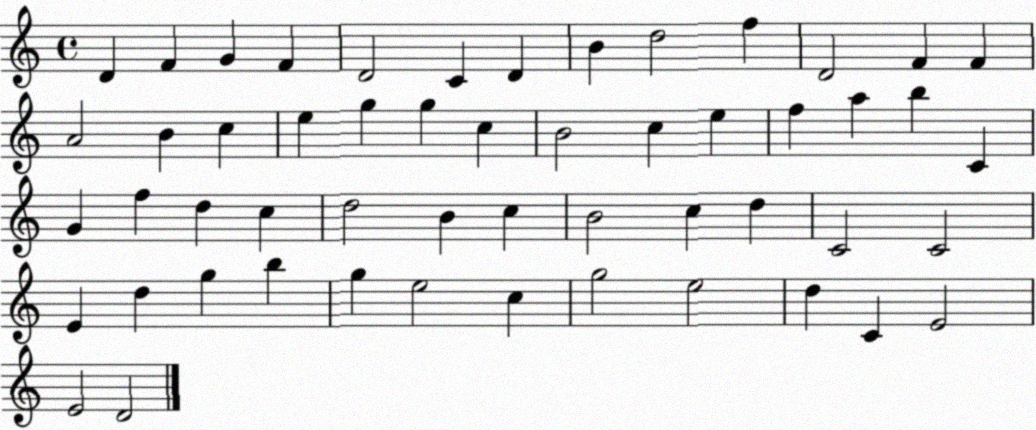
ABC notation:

X:1
T:
M:C
L:1/8
K:C
D2 F2 G2 F2 | D4 C2 D2 | B2 d4 f2 | D4 F2 F2 |
A4 B2 c2 | e2 g2 g2 c2 | B4 c2 e2 | f2 a2 b2 C2 |
G2 f2 d2 c2 | d4 B2 c2 | B4 c2 d2 | C4 C4 |
E2 d2 g2 b2 | g2 e4 c2 | g4 e4 | d2 C2 E4 |
E4 D4 |]